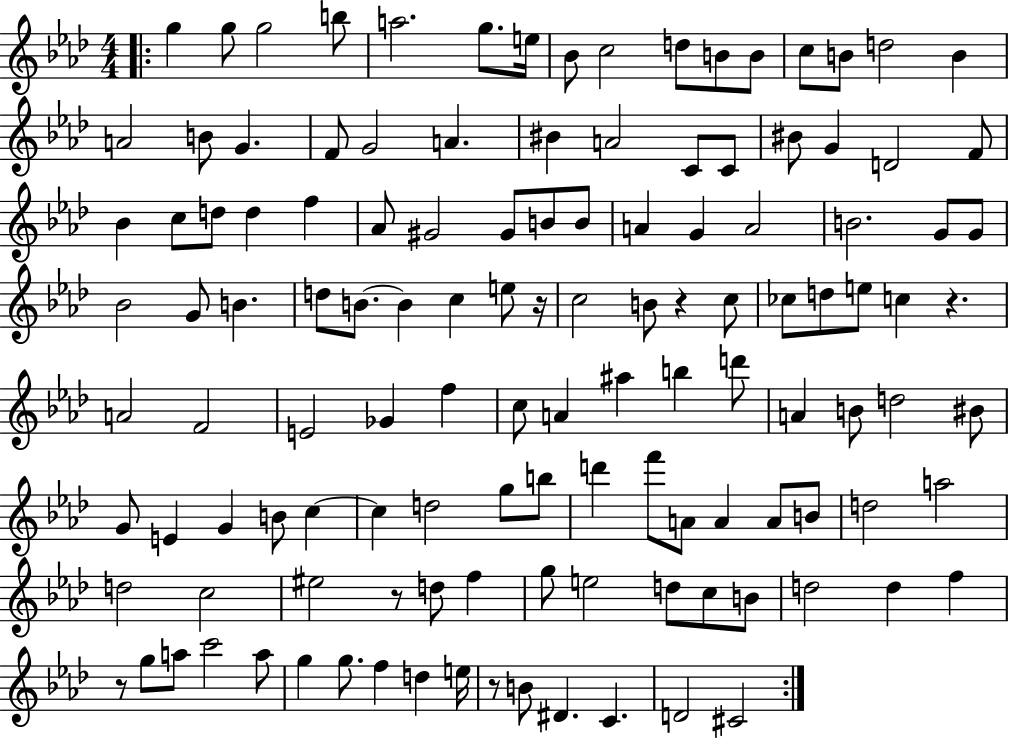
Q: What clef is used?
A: treble